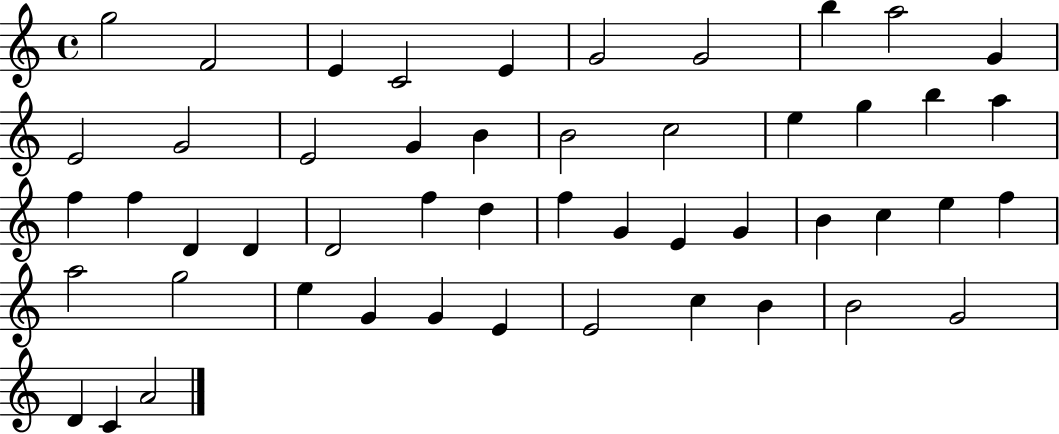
G5/h F4/h E4/q C4/h E4/q G4/h G4/h B5/q A5/h G4/q E4/h G4/h E4/h G4/q B4/q B4/h C5/h E5/q G5/q B5/q A5/q F5/q F5/q D4/q D4/q D4/h F5/q D5/q F5/q G4/q E4/q G4/q B4/q C5/q E5/q F5/q A5/h G5/h E5/q G4/q G4/q E4/q E4/h C5/q B4/q B4/h G4/h D4/q C4/q A4/h